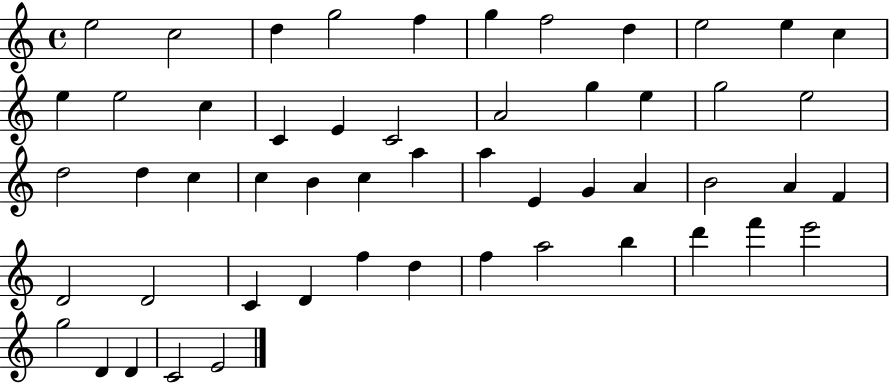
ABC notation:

X:1
T:
M:C
L:1/8
K:C
e4 c4 | d2 g4 f2 | g2 f4 d2 | e4 e2 c2 |
e2 e4 c2 | C2 E2 C4 | A4 g2 e2 | g4 e4 |
d4 d2 c2 | c2 B2 c2 a2 | a2 E2 G2 A2 | B4 A2 F2 |
D4 D4 | C2 D2 f2 d2 | f2 a4 b2 | d'2 f'2 e'4 |
g4 D2 D2 | C4 E4 |]